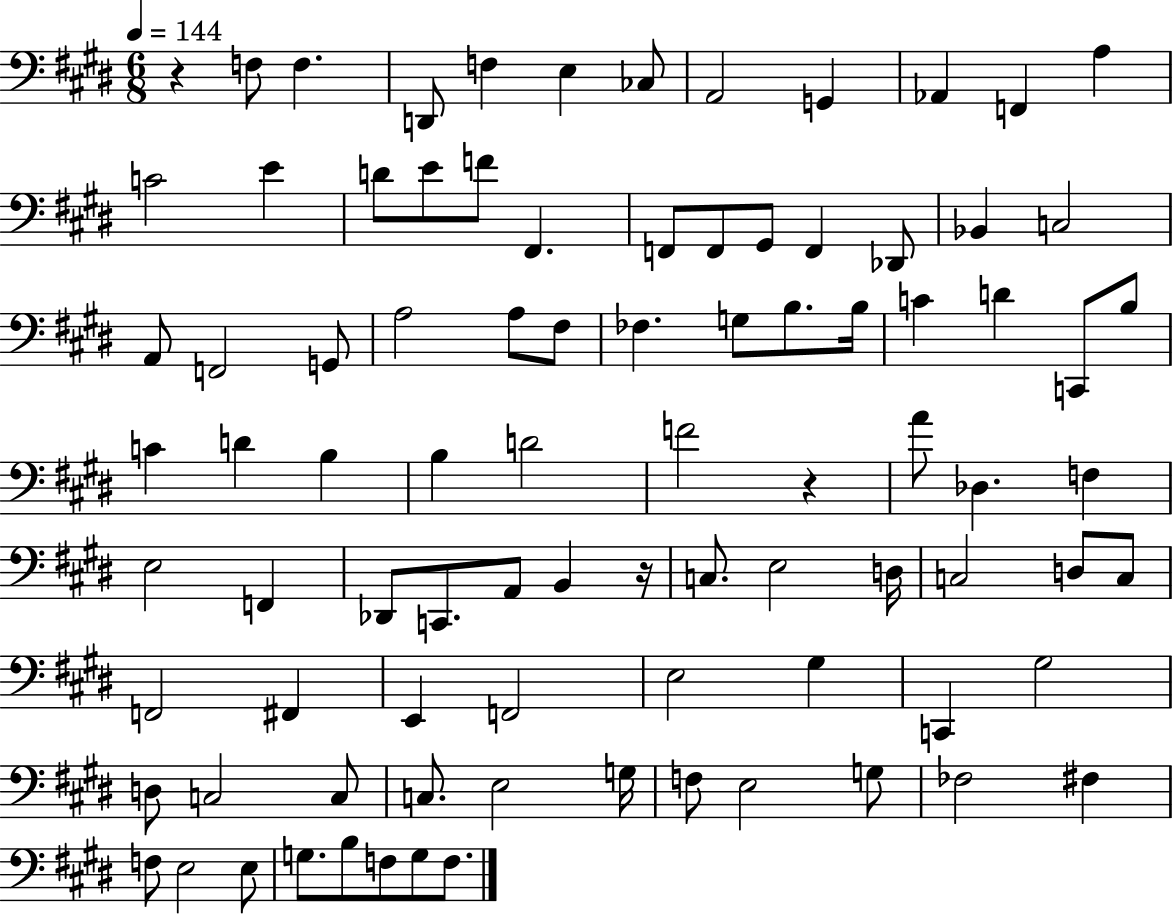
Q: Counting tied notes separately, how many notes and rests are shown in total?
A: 89